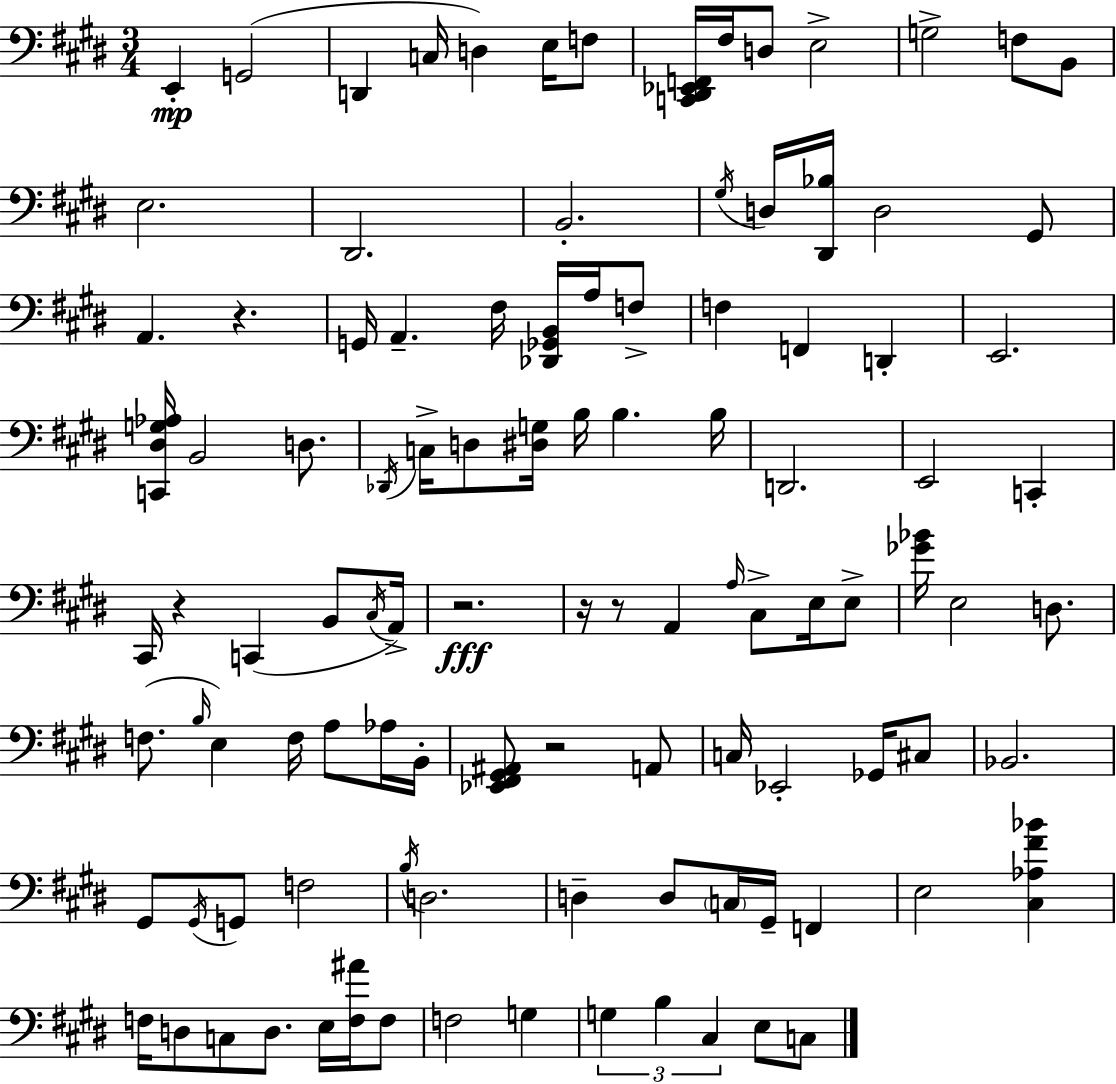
X:1
T:
M:3/4
L:1/8
K:E clef=bass
!mp!.E,,2 (=G,,4 | =D,,2 =C,/2 =D,2) E,/2 =F, | [=C,,D,,_E,,=F,,]/2 ^F,/2 =D, !accent!=E,4 | !accent!=G,4 =F, B,, |
E,6 | D,,6 | .B,,6 | {/G,/2} =D,/2 [^D,,_B,]/2 =D,4 G,, |
A,,3 z3 | =G,,/2 !tenuto!A,,3 F,/2 [_D,,_G,,B,,]/2 A,/2 !accent!=F, | =F,2 =F,,2 .=D,,2 | E,,6 |
[=C,,D,=G,_A,]/2 B,,4 =D,3/2 | {/_D,,/2} !accent!=C,/2 =D, [^D,=G,]/2 B,/2 B,3 B,/2 | =D,,6 | E,,4 .=C,,2 |
C,,/2 z2 (=C,,2 B,, {/^C,/2} !accent!A,,/2) | !fff!z6 | z/2 z A,,2 {A,/2} !accent!C, E,/2 !accent!E, | [_G_B]/2 E,4 =D,3/2 |
(=F,3/2 {B,/2} E,2) =F,/2 A, _A,/2 .B,,/2 | [_E,,F,,G,,^A,,] z4 =A,, | =C,/2 ._E,,4 _G,,/2 ^C, | _B,,6 |
G,, {/G,,/2} =G,, =F,4 | {/B,/2} =D,6 | !tenuto!=D,2 =D, =C,/2 !tenuto!G,,/2 =F,,2 | E,4 [C,_A,F_B]2 |
=F,/2 =D, =C, =D,3/2 E,/2 [=F,^A]/2 =F, | =F,4 =G,2 | (3=G,2 B,2 C,2 E, =C, |]